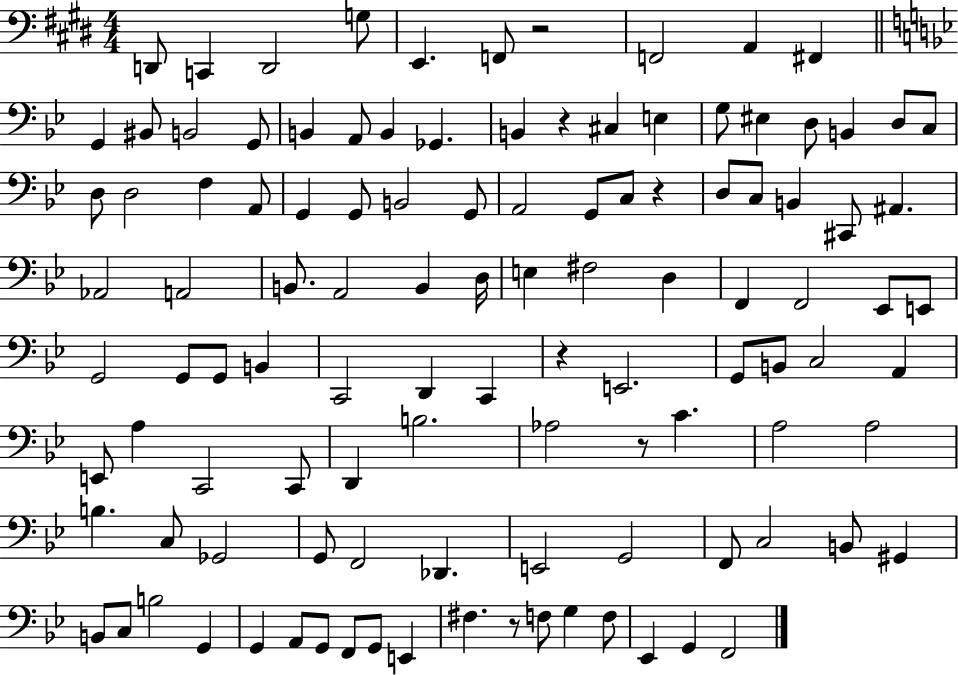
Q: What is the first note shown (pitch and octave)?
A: D2